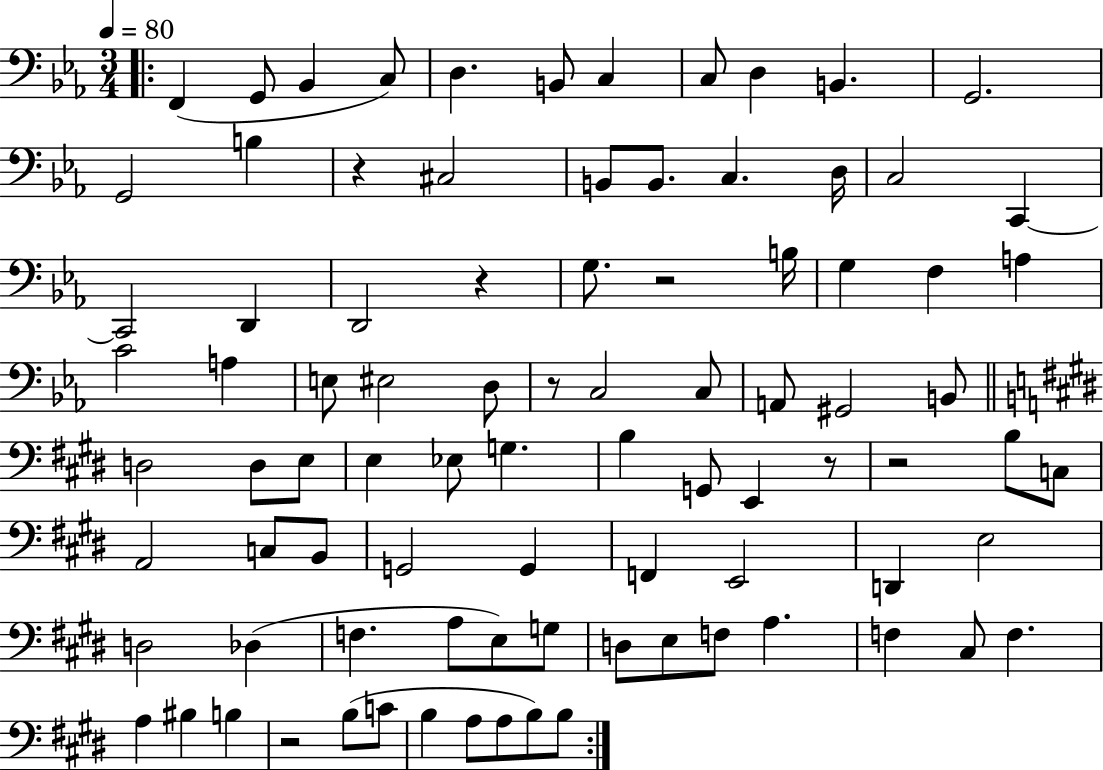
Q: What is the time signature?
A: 3/4